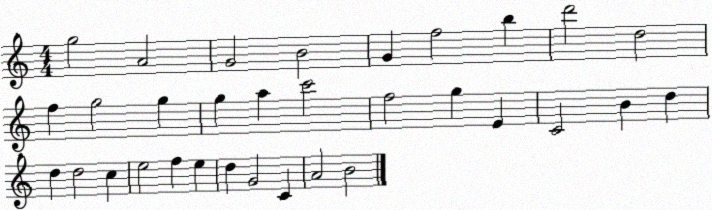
X:1
T:
M:4/4
L:1/8
K:C
g4 A4 | G4 B4 | G2 f4 b2 | d'4 d4 |
f2 g4 g2 | g2 a2 c'4 | f4 g2 E2 | C4 B2 d2 |
d2 d4 c2 | e4 f2 e2 | d2 G4 C2 | A4 B4 |]